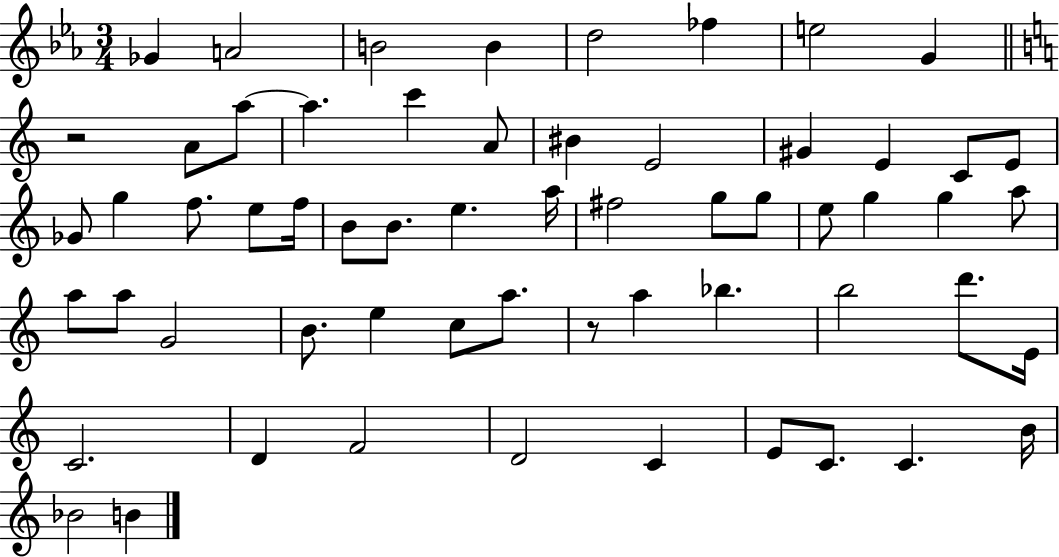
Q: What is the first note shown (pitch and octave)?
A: Gb4